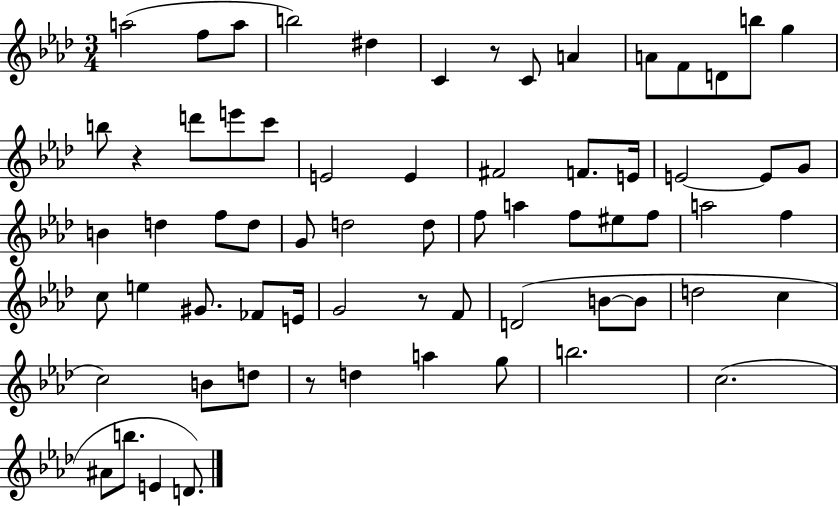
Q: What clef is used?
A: treble